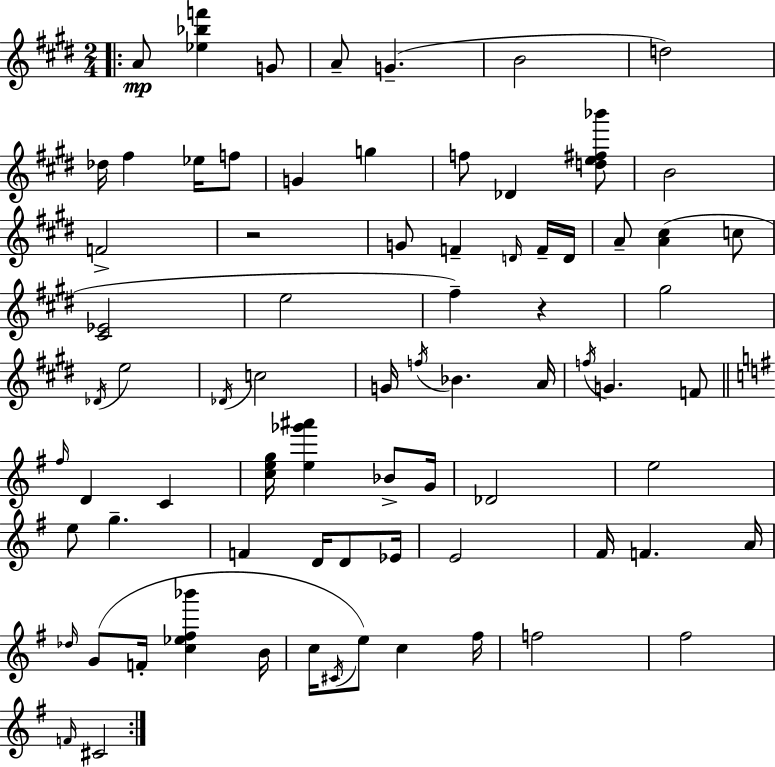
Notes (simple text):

A4/e [Eb5,Bb5,F6]/q G4/e A4/e G4/q. B4/h D5/h Db5/s F#5/q Eb5/s F5/e G4/q G5/q F5/e Db4/q [D5,E5,F#5,Bb6]/e B4/h F4/h R/h G4/e F4/q {D4/s} F4/s D4/s A4/e [A4,C#5]/q C5/e [C#4,Eb4]/h E5/h F#5/q R/q G#5/h {Db4/s} E5/h {Db4/s} C5/h G4/s {F5/s} Bb4/q. A4/s {F5/s} G4/q. F4/e {F#5/s} D4/q C4/q [C5,E5,G5]/s [E5,Gb6,A#6]/q Bb4/e G4/s Db4/h E5/h E5/e G5/q. F4/q D4/s D4/e Eb4/s E4/h F#4/s F4/q. A4/s {Db5/s} G4/e F4/s [C5,Eb5,F#5,Bb6]/q B4/s C5/s {C#4/s} E5/e C5/q F#5/s F5/h F#5/h {F4/s} C#4/h